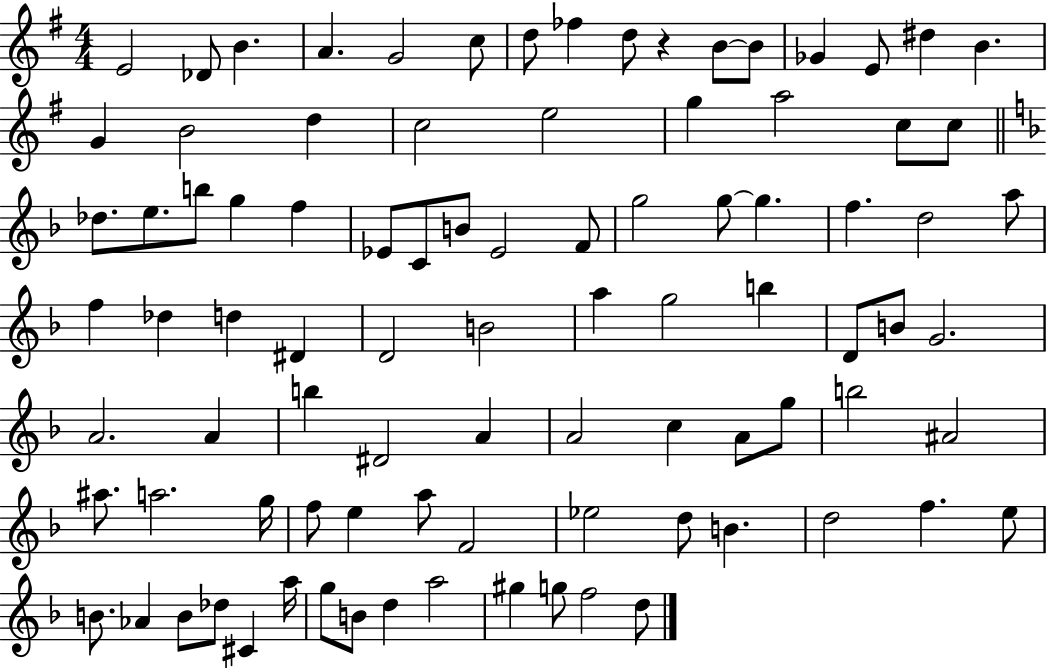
{
  \clef treble
  \numericTimeSignature
  \time 4/4
  \key g \major
  e'2 des'8 b'4. | a'4. g'2 c''8 | d''8 fes''4 d''8 r4 b'8~ b'8 | ges'4 e'8 dis''4 b'4. | \break g'4 b'2 d''4 | c''2 e''2 | g''4 a''2 c''8 c''8 | \bar "||" \break \key f \major des''8. e''8. b''8 g''4 f''4 | ees'8 c'8 b'8 ees'2 f'8 | g''2 g''8~ g''4. | f''4. d''2 a''8 | \break f''4 des''4 d''4 dis'4 | d'2 b'2 | a''4 g''2 b''4 | d'8 b'8 g'2. | \break a'2. a'4 | b''4 dis'2 a'4 | a'2 c''4 a'8 g''8 | b''2 ais'2 | \break ais''8. a''2. g''16 | f''8 e''4 a''8 f'2 | ees''2 d''8 b'4. | d''2 f''4. e''8 | \break b'8. aes'4 b'8 des''8 cis'4 a''16 | g''8 b'8 d''4 a''2 | gis''4 g''8 f''2 d''8 | \bar "|."
}